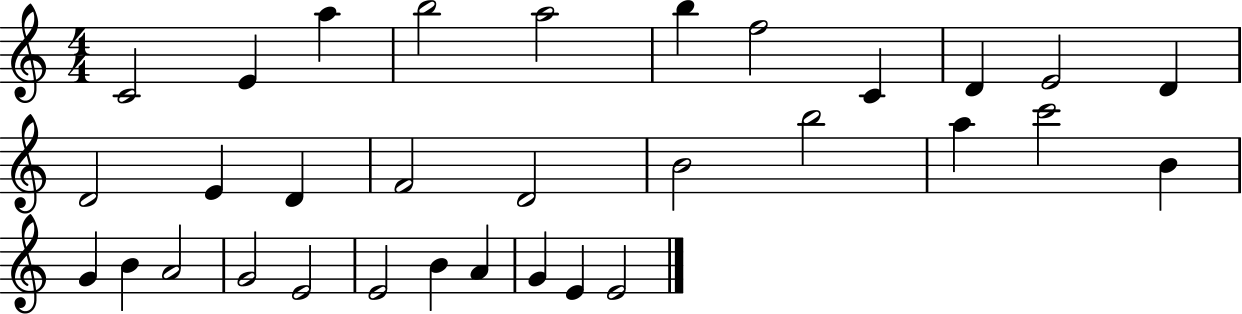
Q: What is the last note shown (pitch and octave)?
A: E4